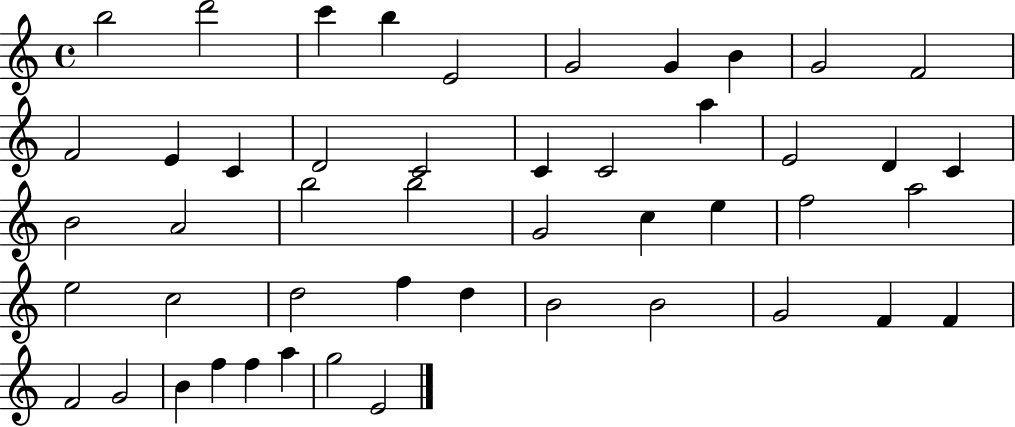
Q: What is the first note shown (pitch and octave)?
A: B5